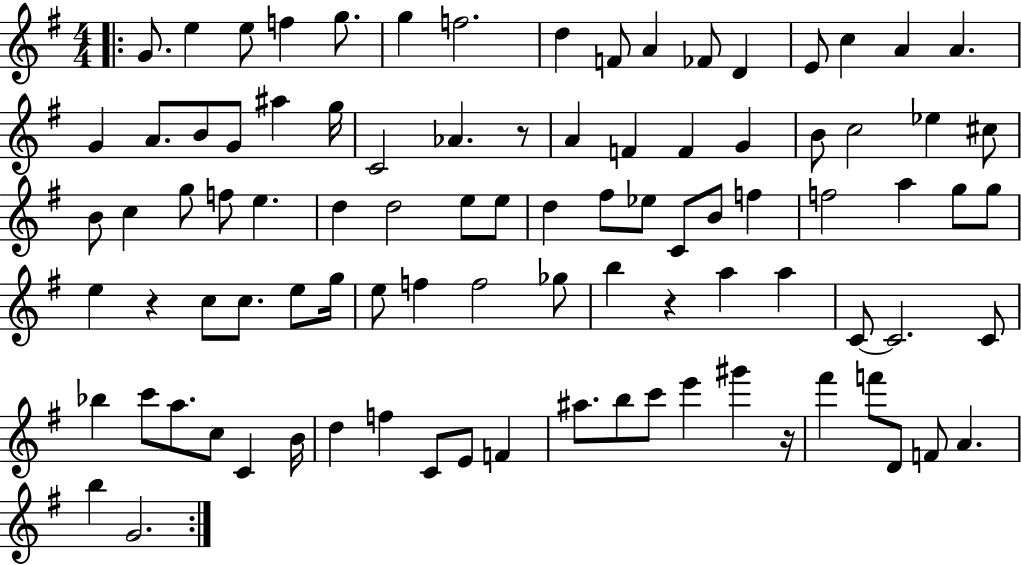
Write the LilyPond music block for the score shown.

{
  \clef treble
  \numericTimeSignature
  \time 4/4
  \key g \major
  \repeat volta 2 { \bar ".|:" g'8. e''4 e''8 f''4 g''8. | g''4 f''2. | d''4 f'8 a'4 fes'8 d'4 | e'8 c''4 a'4 a'4. | \break g'4 a'8. b'8 g'8 ais''4 g''16 | c'2 aes'4. r8 | a'4 f'4 f'4 g'4 | b'8 c''2 ees''4 cis''8 | \break b'8 c''4 g''8 f''8 e''4. | d''4 d''2 e''8 e''8 | d''4 fis''8 ees''8 c'8 b'8 f''4 | f''2 a''4 g''8 g''8 | \break e''4 r4 c''8 c''8. e''8 g''16 | e''8 f''4 f''2 ges''8 | b''4 r4 a''4 a''4 | c'8~ c'2. c'8 | \break bes''4 c'''8 a''8. c''8 c'4 b'16 | d''4 f''4 c'8 e'8 f'4 | ais''8. b''8 c'''8 e'''4 gis'''4 r16 | fis'''4 f'''8 d'8 f'8 a'4. | \break b''4 g'2. | }
}